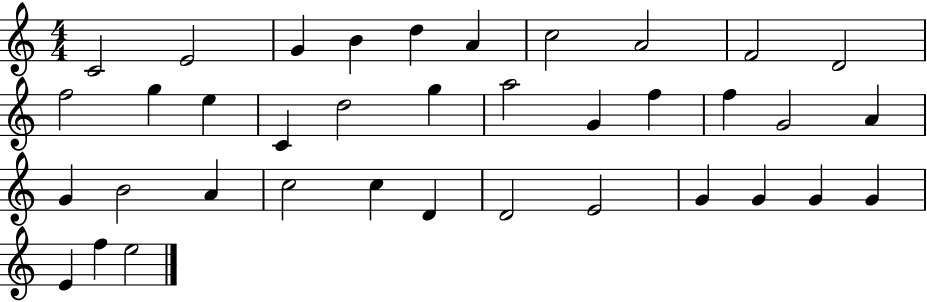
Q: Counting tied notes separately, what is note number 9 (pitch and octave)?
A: F4